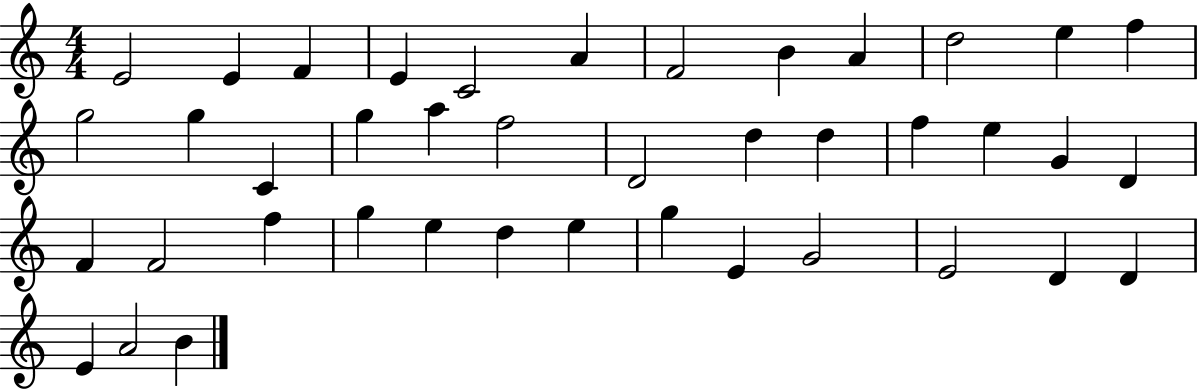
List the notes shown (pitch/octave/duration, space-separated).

E4/h E4/q F4/q E4/q C4/h A4/q F4/h B4/q A4/q D5/h E5/q F5/q G5/h G5/q C4/q G5/q A5/q F5/h D4/h D5/q D5/q F5/q E5/q G4/q D4/q F4/q F4/h F5/q G5/q E5/q D5/q E5/q G5/q E4/q G4/h E4/h D4/q D4/q E4/q A4/h B4/q